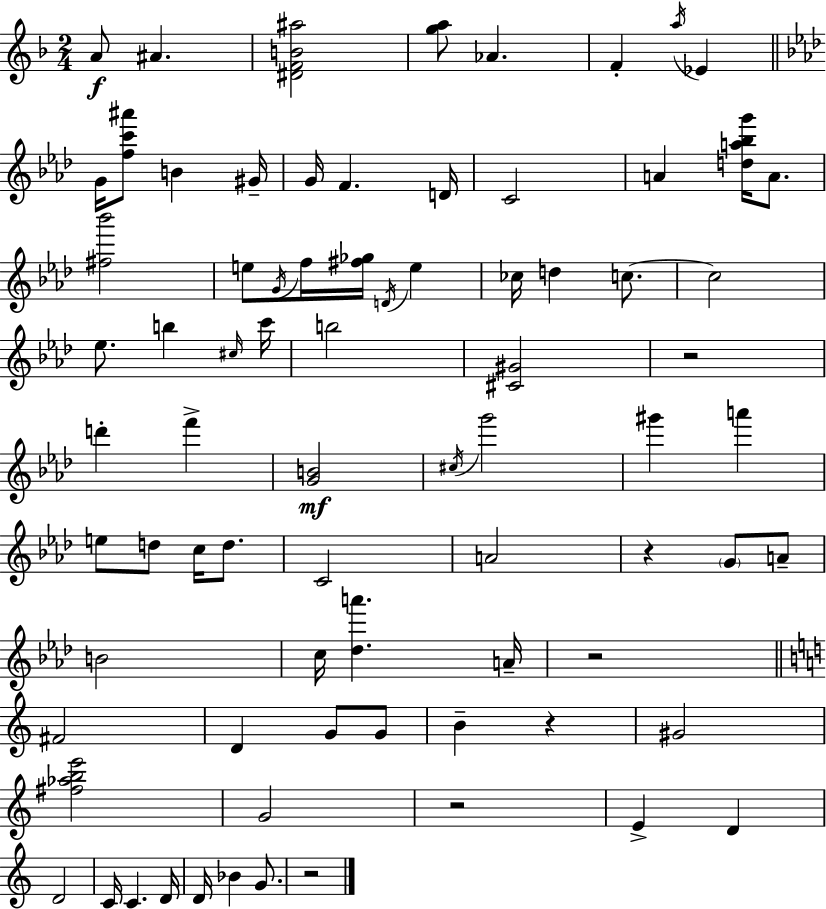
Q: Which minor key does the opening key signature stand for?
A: D minor